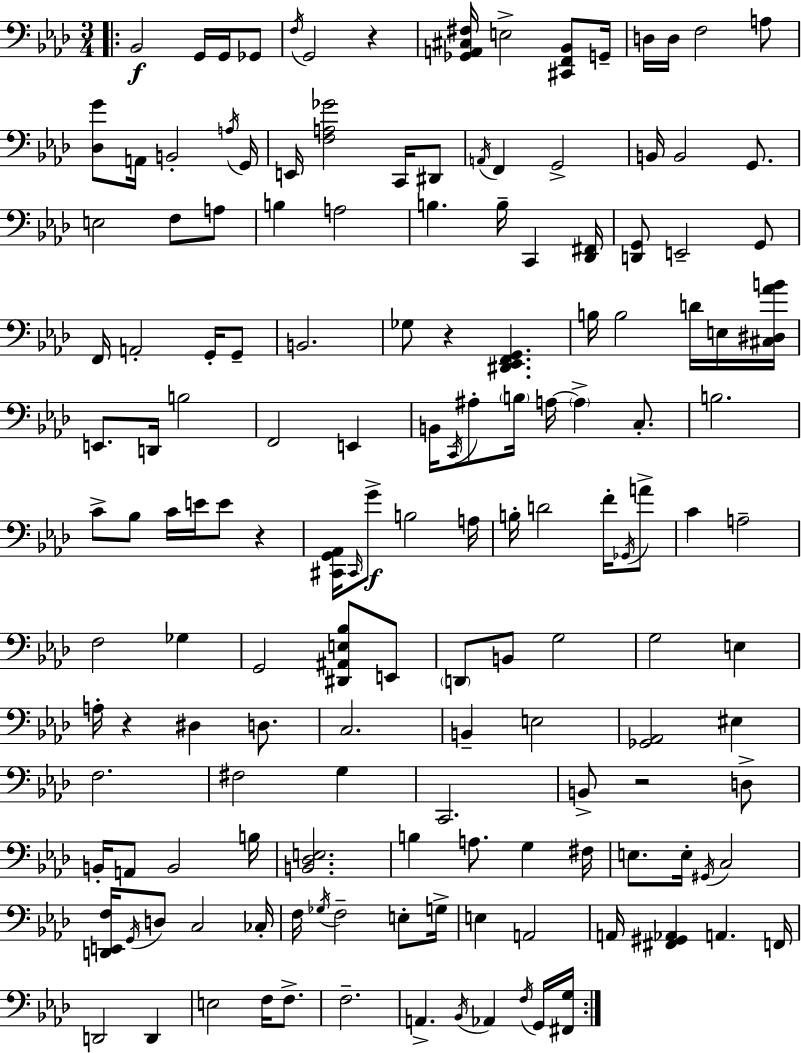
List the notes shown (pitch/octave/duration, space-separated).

Bb2/h G2/s G2/s Gb2/e {F3/s} G2/h R/q [Gb2,A2,C#3,F#3]/s E3/h [C#2,F2,Bb2]/e G2/s D3/s D3/s F3/h A3/e [Db3,G4]/e A2/s B2/h {A3/s} G2/s E2/s [F3,A3,Gb4]/h C2/s D#2/e {A2/s} F2/q G2/h B2/s B2/h G2/e. E3/h F3/e A3/e B3/q A3/h B3/q. B3/s C2/q [Db2,F#2]/s [D2,G2]/e E2/h G2/e F2/s A2/h G2/s G2/e B2/h. Gb3/e R/q [D#2,Eb2,F2,G2]/q. B3/s B3/h D4/s E3/s [C#3,D#3,Ab4,B4]/s E2/e. D2/s B3/h F2/h E2/q B2/s {C2/s} A#3/e B3/s A3/s A3/q C3/e. B3/h. C4/e Bb3/e C4/s E4/s E4/e R/q [C#2,G2,Ab2]/s {C#2/s} G4/e B3/h A3/s B3/s D4/h F4/s {Gb2/s} A4/e C4/q A3/h F3/h Gb3/q G2/h [D#2,A#2,E3,Bb3]/e E2/e D2/e B2/e G3/h G3/h E3/q A3/s R/q D#3/q D3/e. C3/h. B2/q E3/h [Gb2,Ab2]/h E#3/q F3/h. F#3/h G3/q C2/h. B2/e R/h D3/e B2/s A2/e B2/h B3/s [B2,Db3,E3]/h. B3/q A3/e. G3/q F#3/s E3/e. E3/s {G#2/s} C3/h [D2,E2,F3]/s {G2/s} D3/e C3/h Cb3/s F3/s {Gb3/s} F3/h E3/e G3/s E3/q A2/h A2/s [F#2,G#2,Ab2]/q A2/q. F2/s D2/h D2/q E3/h F3/s F3/e. F3/h. A2/q. {Bb2/s} Ab2/q {F3/s} G2/s [F#2,G3]/s